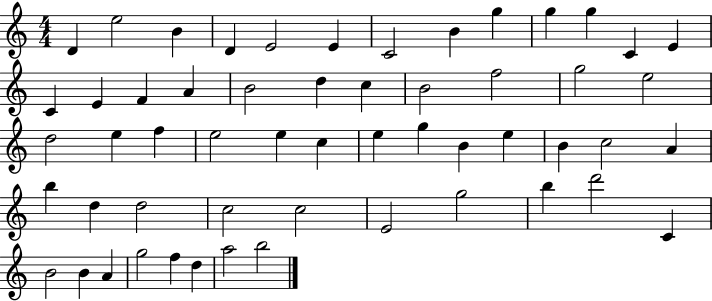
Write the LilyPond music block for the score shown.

{
  \clef treble
  \numericTimeSignature
  \time 4/4
  \key c \major
  d'4 e''2 b'4 | d'4 e'2 e'4 | c'2 b'4 g''4 | g''4 g''4 c'4 e'4 | \break c'4 e'4 f'4 a'4 | b'2 d''4 c''4 | b'2 f''2 | g''2 e''2 | \break d''2 e''4 f''4 | e''2 e''4 c''4 | e''4 g''4 b'4 e''4 | b'4 c''2 a'4 | \break b''4 d''4 d''2 | c''2 c''2 | e'2 g''2 | b''4 d'''2 c'4 | \break b'2 b'4 a'4 | g''2 f''4 d''4 | a''2 b''2 | \bar "|."
}